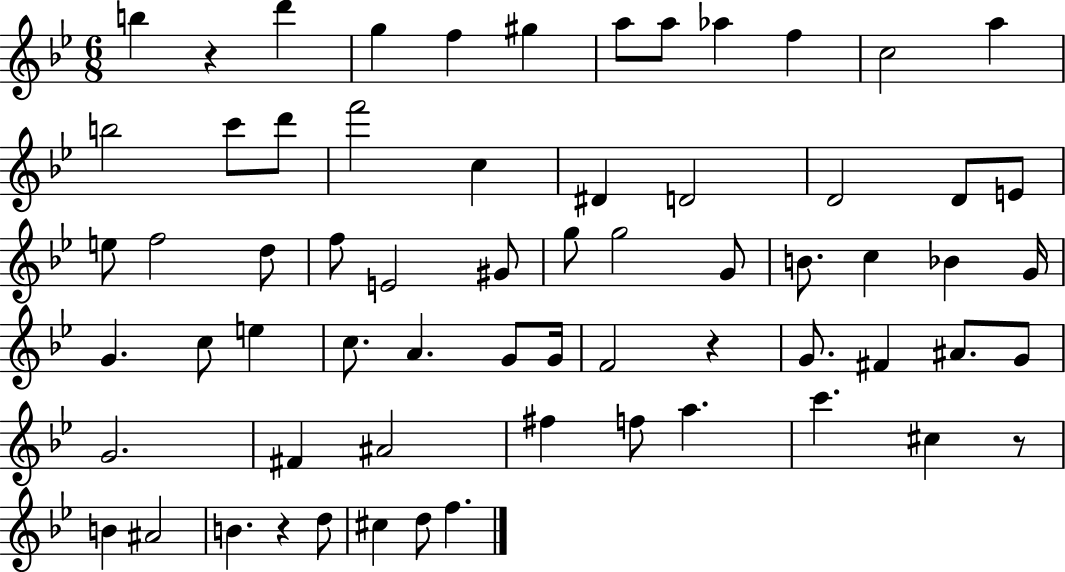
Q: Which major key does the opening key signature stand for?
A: Bb major